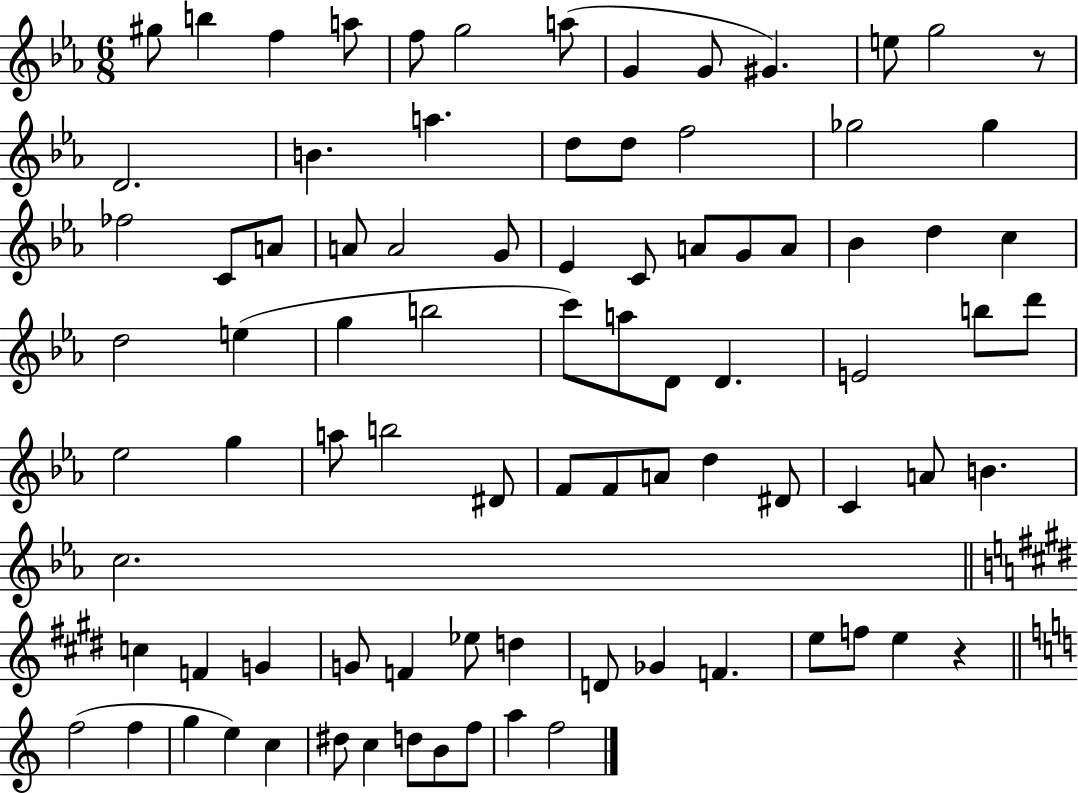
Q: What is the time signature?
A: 6/8